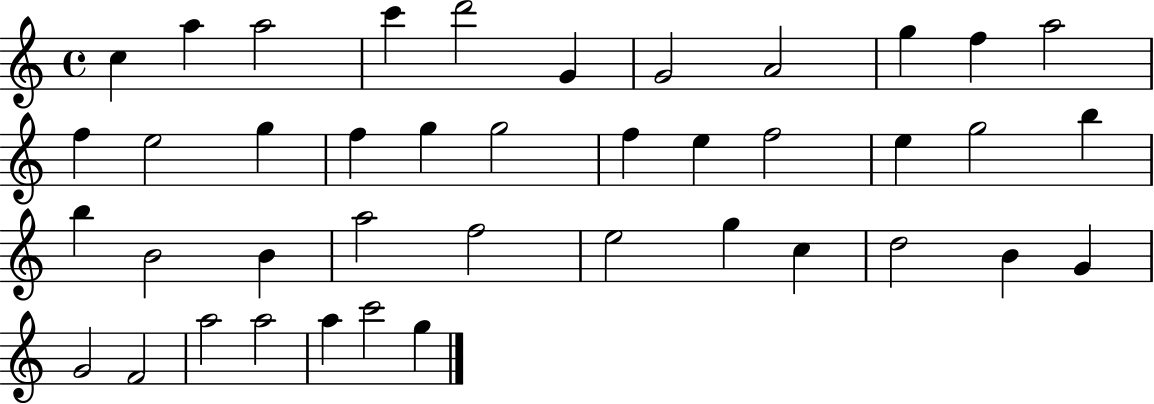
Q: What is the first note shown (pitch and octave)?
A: C5